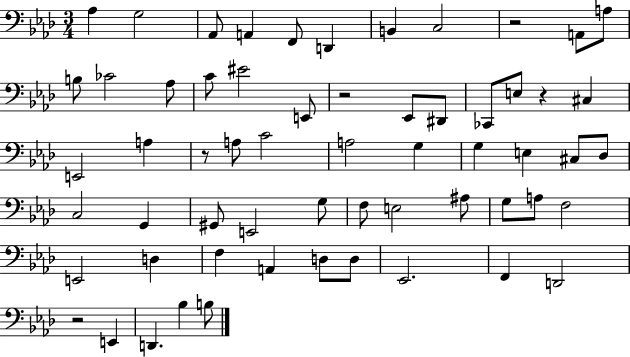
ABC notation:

X:1
T:
M:3/4
L:1/8
K:Ab clef=bass
A,2 G,4 | A,, =A,,2 F,, =D,,2 | =B,,2 C,4 | z4 =A,, =A, |
=B, _C4 A, | C ^E4 =E,, | z4 E,, ^D,, | _C,, =E, z2 ^C,2 |
=E,,4 =A,2 | z =A, C4 | =A,4 G,2 | G,2 =E,2 ^C, D, |
C,4 G,,2 | ^G,, =E,,4 =G, | F, =E,4 ^A, | G, =A, F,4 |
=E,,4 =D,2 | F,2 =A,,2 =D, =D, | E,,6 | F,,2 =D,,4 |
z4 =E,,2 | =D,,3 B,2 =B, |]